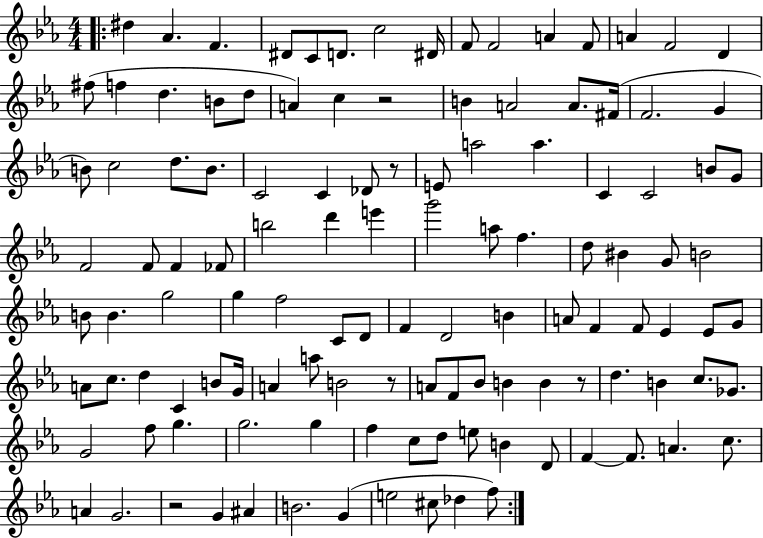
{
  \clef treble
  \numericTimeSignature
  \time 4/4
  \key ees \major
  \repeat volta 2 { \bar ".|:" dis''4 aes'4. f'4. | dis'8 c'8 d'8. c''2 dis'16 | f'8 f'2 a'4 f'8 | a'4 f'2 d'4 | \break fis''8( f''4 d''4. b'8 d''8 | a'4) c''4 r2 | b'4 a'2 a'8. fis'16( | f'2. g'4 | \break b'8) c''2 d''8. b'8. | c'2 c'4 des'8 r8 | e'8 a''2 a''4. | c'4 c'2 b'8 g'8 | \break f'2 f'8 f'4 fes'8 | b''2 d'''4 e'''4 | g'''2 a''8 f''4. | d''8 bis'4 g'8 b'2 | \break b'8 b'4. g''2 | g''4 f''2 c'8 d'8 | f'4 d'2 b'4 | a'8 f'4 f'8 ees'4 ees'8 g'8 | \break a'8 c''8. d''4 c'4 b'8 g'16 | a'4 a''8 b'2 r8 | a'8 f'8 bes'8 b'4 b'4 r8 | d''4. b'4 c''8. ges'8. | \break g'2 f''8 g''4. | g''2. g''4 | f''4 c''8 d''8 e''8 b'4 d'8 | f'4~ f'8. a'4. c''8. | \break a'4 g'2. | r2 g'4 ais'4 | b'2. g'4( | e''2 cis''8 des''4 f''8) | \break }
}